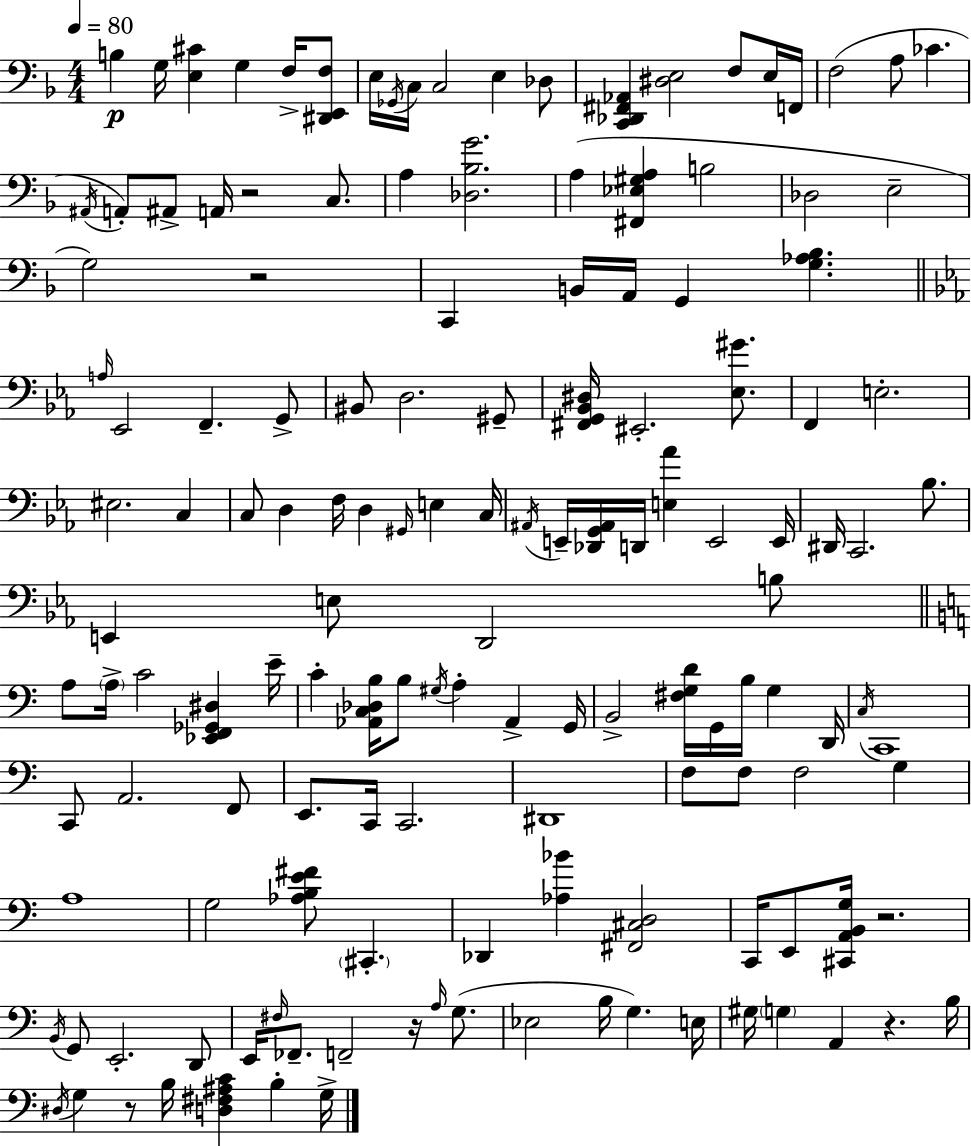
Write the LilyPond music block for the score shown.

{
  \clef bass
  \numericTimeSignature
  \time 4/4
  \key f \major
  \tempo 4 = 80
  b4\p g16 <e cis'>4 g4 f16-> <dis, e, f>8 | e16 \acciaccatura { ges,16 } c16 c2 e4 des8 | <c, des, fis, aes,>4 <dis e>2 f8 e16 f,16 | f2( a8 ces'4. | \break \acciaccatura { ais,16 }) a,8-. ais,8-> a,16 r2 c8. | a4 <des bes g'>2. | a4( <fis, ees gis a>4 b2 | des2 e2-- | \break g2) r2 | c,4 b,16 a,16 g,4 <g aes bes>4. | \bar "||" \break \key ees \major \grace { a16 } ees,2 f,4.-- g,8-> | bis,8 d2. gis,8-- | <fis, g, bes, dis>16 eis,2.-. <ees gis'>8. | f,4 e2.-. | \break eis2. c4 | c8 d4 f16 d4 \grace { gis,16 } e4 c16 | \acciaccatura { ais,16 } e,16-- <des, g, ais,>16 d,16 <e aes'>4 e,2 e,16 | dis,16 c,2. bes8. | \break e,4 e8 d,2 b8 | \bar "||" \break \key c \major a8 \parenthesize a16-> c'2 <ees, f, ges, dis>4 e'16-- | c'4-. <aes, c des b>16 b8 \acciaccatura { gis16 } a4-. aes,4-> g,16 | b,2-> <fis g d'>16 g,16 b16 g4 d,16 | \acciaccatura { c16 } c,1 | \break c,8 a,2. f,8 | e,8. c,16 c,2. | dis,1 | f8 f8 f2 g4 | \break a1 | g2 <aes b e' fis'>8 \parenthesize cis,4.-. | des,4 <aes bes'>4 <fis, cis d>2 | c,16 e,8 <cis, a, b, g>16 r2. | \break \acciaccatura { b,16 } g,8 e,2.-. d,8 | e,16 \grace { fis16 } fes,8.-- f,2-- r16 \grace { a16 }( g8. | ees2 b16 g4.) e16 | gis16 \parenthesize g4 a,4 r4. b16 | \break \acciaccatura { dis16 } g4 r8 b16 <d fis ais c'>4 b4-. g16-> | \bar "|."
}